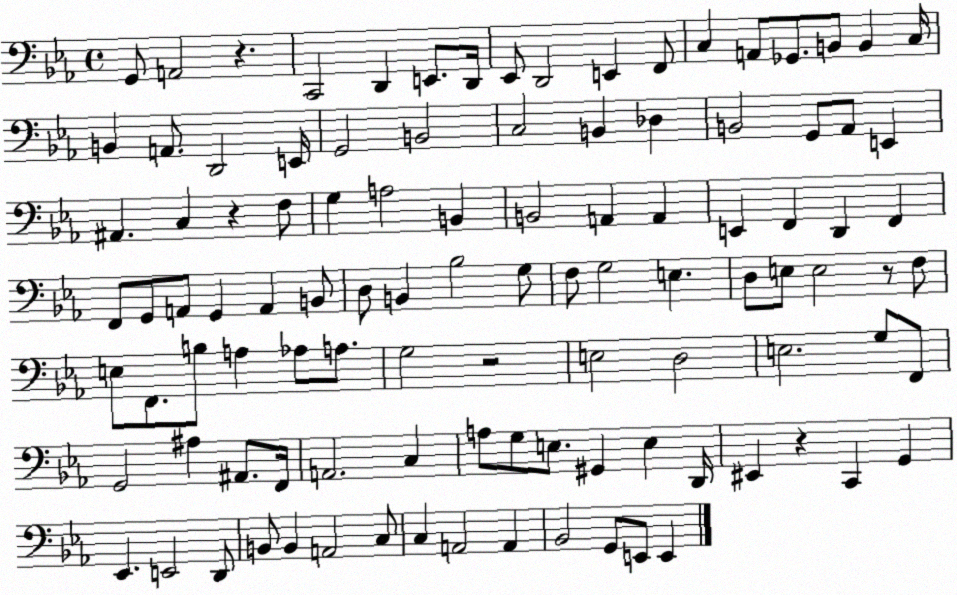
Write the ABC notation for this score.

X:1
T:
M:C
L:1/8
K:Eb clef=bass
G,, =A,,4 z3 | C,,4 D,,2 =E,,3/2 D,,/2 | E,, D,,4 =E,,2 F,, | C,2 =A,, _G,,3/2 =B,, =B,,2 C,/2 |
=B,,2 =A,,3/2 D,,4 =E,,/2 | G,,4 =B,,4 | C,4 =B,,2 _D,2 | =B,,4 G,, A,, =E,,2 |
^A,,3 C,2 z2 F, | G,2 =A,4 =B,,2 | =B,,4 =A,,2 =A,,2 | =E,,2 F,,2 D,,2 F,,2 |
F,, G,, =A,, G,,2 =A,,2 =B,, | D, =B,,2 _B,4 G, | F, G,4 =E,3 | D, =E, =E,4 z F, |
=E, F,,3/2 =B, =A,2 _A, =A,3/2 | G,4 z4 | =E,4 D,4 | =E,6 G, F,, |
G,,4 ^A,2 ^A,,3/2 F,,/2 | =A,,6 C,2 | =A, G, =E,3/2 ^G,,2 =E,2 D,,/2 | ^E,,2 z2 C,,2 G,,2 |
E,,3 =E,,4 D,, | =B,, =B,,2 =A,,4 C, | C,2 =A,,4 =A,,2 | B,,4 G,, =E,, =E,,2 |]